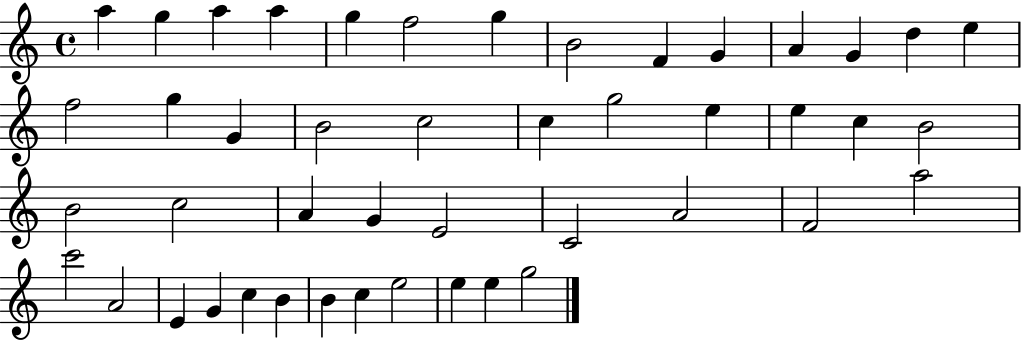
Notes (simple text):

A5/q G5/q A5/q A5/q G5/q F5/h G5/q B4/h F4/q G4/q A4/q G4/q D5/q E5/q F5/h G5/q G4/q B4/h C5/h C5/q G5/h E5/q E5/q C5/q B4/h B4/h C5/h A4/q G4/q E4/h C4/h A4/h F4/h A5/h C6/h A4/h E4/q G4/q C5/q B4/q B4/q C5/q E5/h E5/q E5/q G5/h